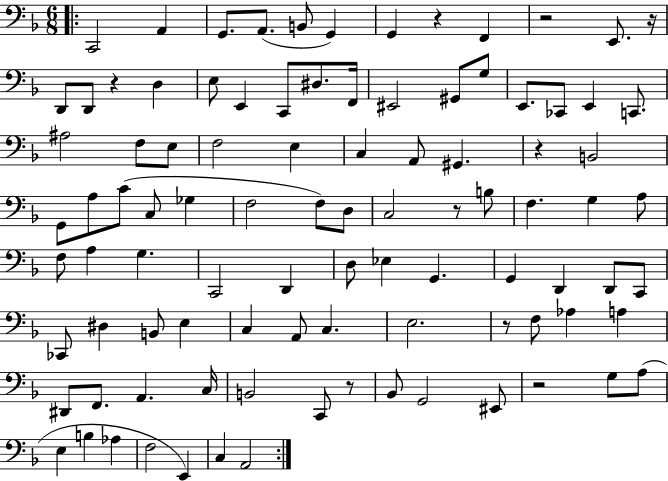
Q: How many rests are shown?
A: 9